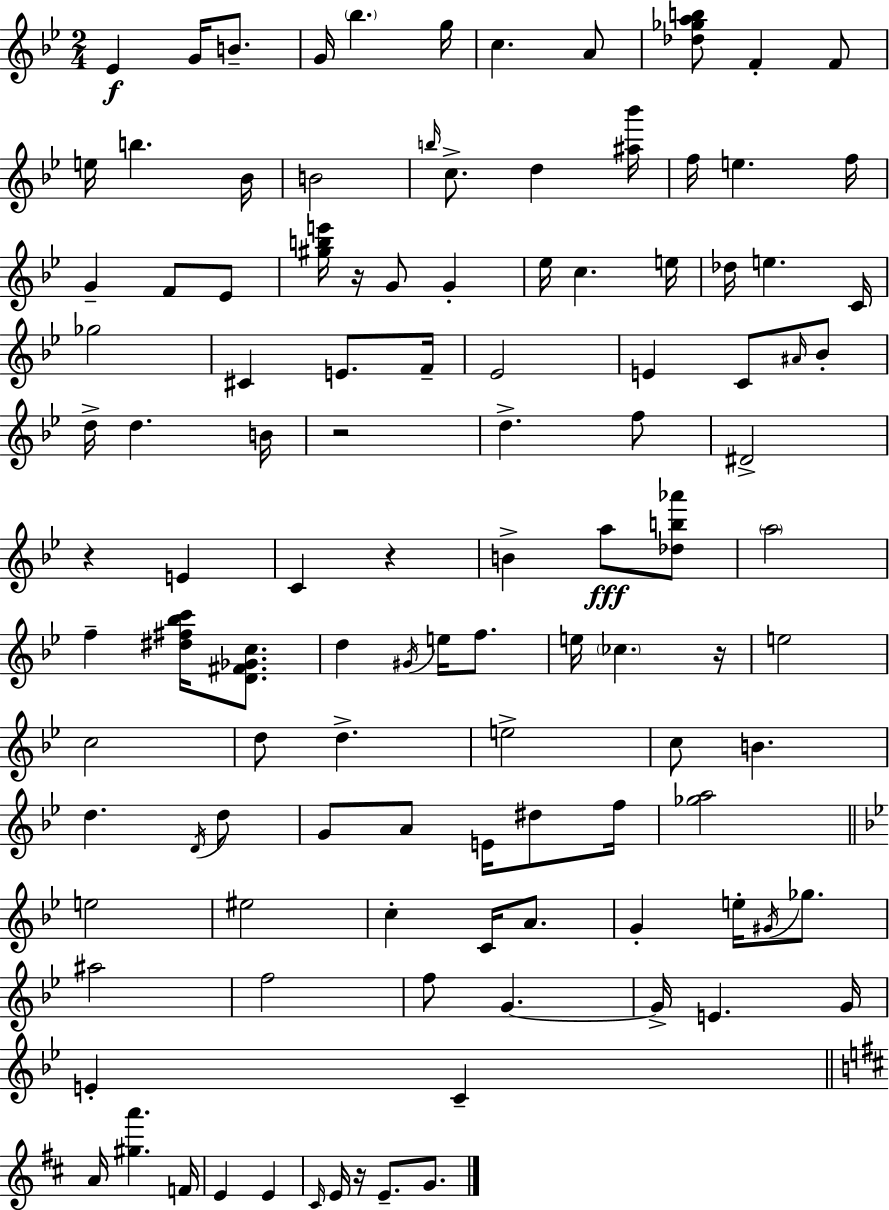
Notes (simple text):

Eb4/q G4/s B4/e. G4/s Bb5/q. G5/s C5/q. A4/e [Db5,Gb5,A5,B5]/e F4/q F4/e E5/s B5/q. Bb4/s B4/h {B5/s} C5/e. D5/q [A#5,Bb6]/s F5/s E5/q. F5/s G4/q F4/e Eb4/e [G#5,B5,E6]/s R/s G4/e G4/q Eb5/s C5/q. E5/s Db5/s E5/q. C4/s Gb5/h C#4/q E4/e. F4/s Eb4/h E4/q C4/e {A#4/s} Bb4/e D5/s D5/q. B4/s R/h D5/q. F5/e D#4/h R/q E4/q C4/q R/q B4/q A5/e [Db5,B5,Ab6]/e A5/h F5/q [D#5,F#5,Bb5,C6]/s [D4,F#4,Gb4,C5]/e. D5/q {G#4/s} E5/s F5/e. E5/s Cb5/q. R/s E5/h C5/h D5/e D5/q. E5/h C5/e B4/q. D5/q. {D4/s} D5/e G4/e A4/e E4/s D#5/e F5/s [Gb5,A5]/h E5/h E#5/h C5/q C4/s A4/e. G4/q E5/s {G#4/s} Gb5/e. A#5/h F5/h F5/e G4/q. G4/s E4/q. G4/s E4/q C4/q A4/s [G#5,A6]/q. F4/s E4/q E4/q {C#4/s} E4/s R/s E4/e. G4/e.